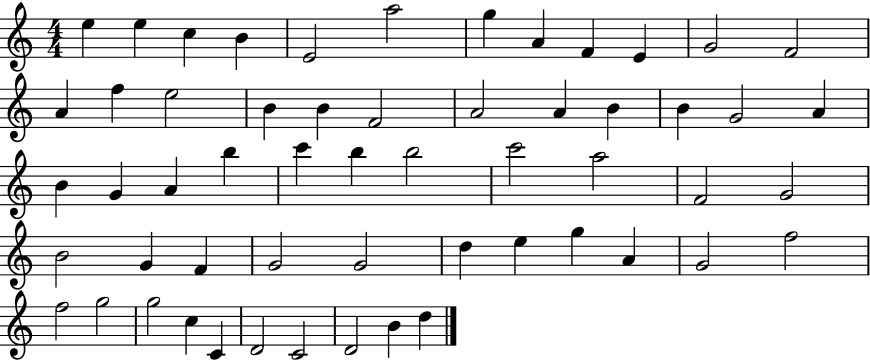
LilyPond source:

{
  \clef treble
  \numericTimeSignature
  \time 4/4
  \key c \major
  e''4 e''4 c''4 b'4 | e'2 a''2 | g''4 a'4 f'4 e'4 | g'2 f'2 | \break a'4 f''4 e''2 | b'4 b'4 f'2 | a'2 a'4 b'4 | b'4 g'2 a'4 | \break b'4 g'4 a'4 b''4 | c'''4 b''4 b''2 | c'''2 a''2 | f'2 g'2 | \break b'2 g'4 f'4 | g'2 g'2 | d''4 e''4 g''4 a'4 | g'2 f''2 | \break f''2 g''2 | g''2 c''4 c'4 | d'2 c'2 | d'2 b'4 d''4 | \break \bar "|."
}